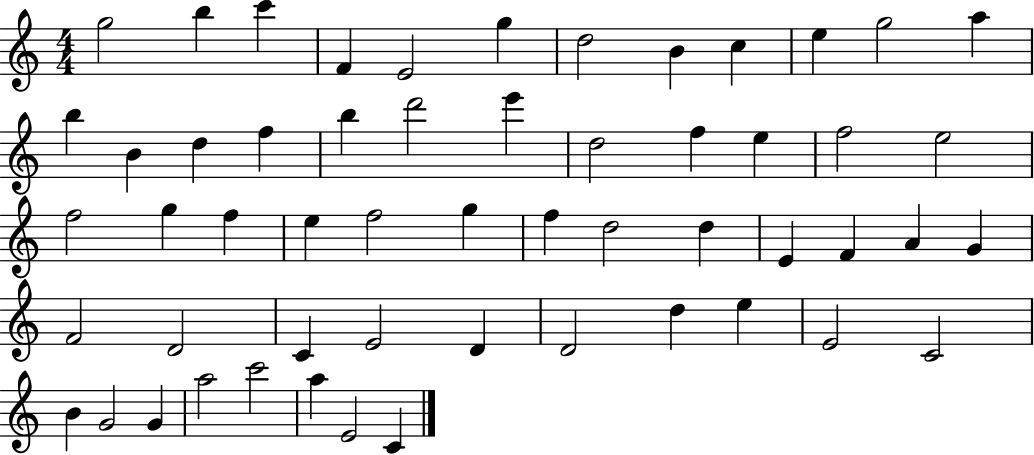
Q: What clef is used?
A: treble